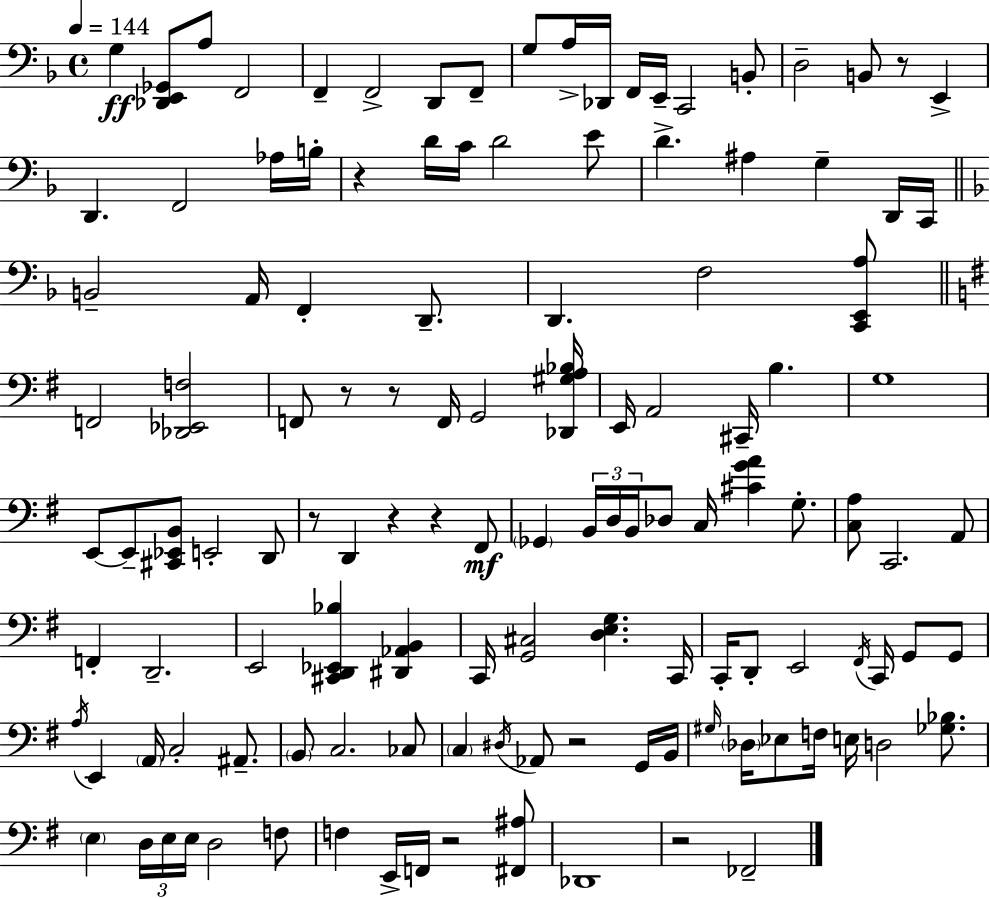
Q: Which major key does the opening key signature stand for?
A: F major